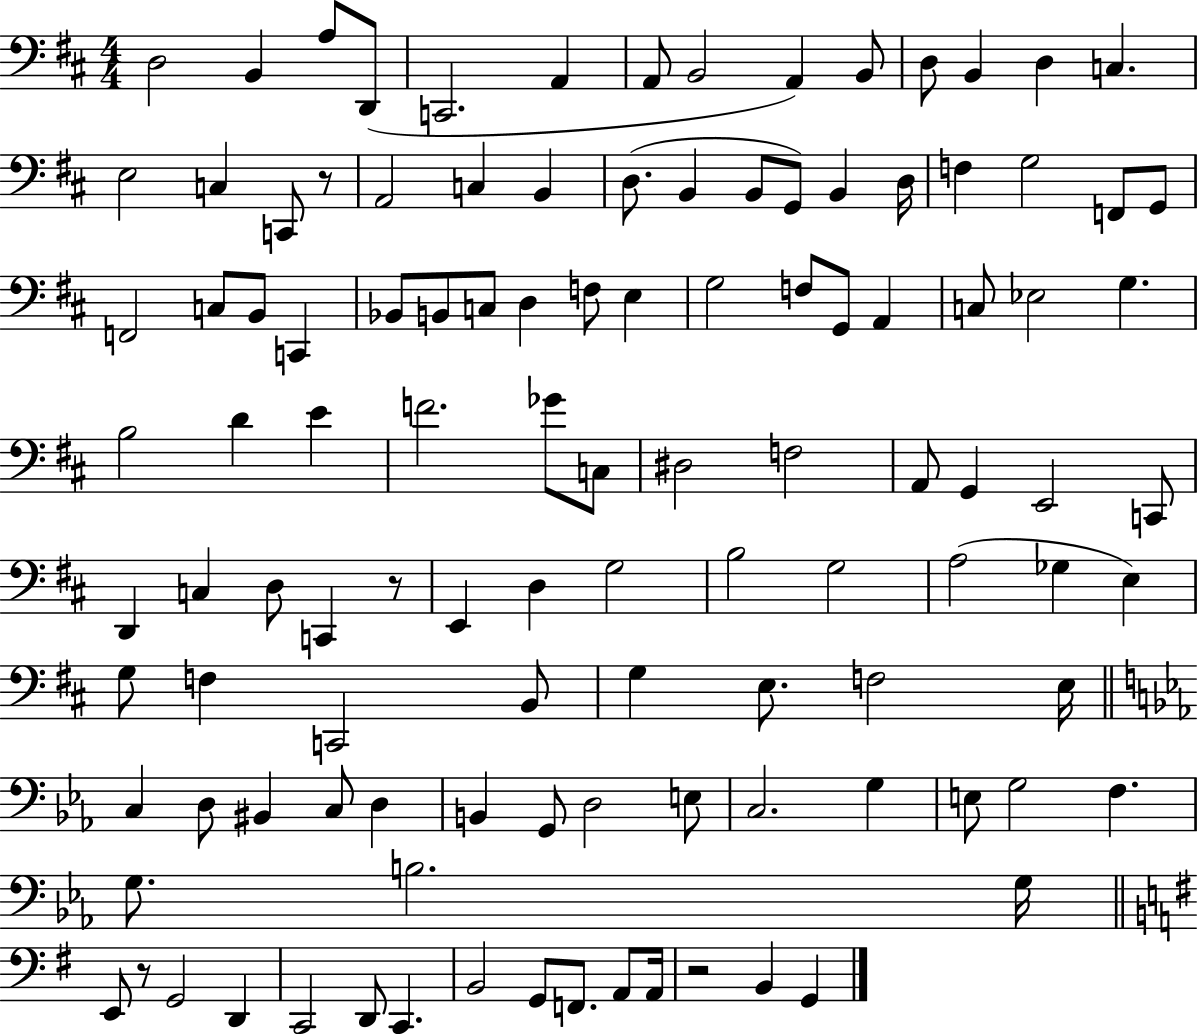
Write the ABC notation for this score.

X:1
T:
M:4/4
L:1/8
K:D clef=bass
D,4 B,,2 A, (D,, | =C,,6 A,,2 | A,, B,,4 A,,2) B,, | D, B,,2 D,2 =C,3 |
E,4 =C,2 =C,, z | A,,4 =C,2 B,,2 | (D,3/2 B,,2 B,, G,,) B,,2 D,/2 | =F,2 G,4 =F,, G,, |
=F,,4 =C, B,, =C,,2 | _B,, =B,, =C, D,2 =F, E,2 | G,4 =F, G,, A,,2 | =C, _E,4 G,3 |
B,4 D2 E2 | =F6 _G =C, | ^D,4 =F,4 | A,, G,,2 E,,4 =C,, |
D,,2 =C,2 D, =C,,2 z | E,,2 D,2 G,4 | B,4 G,4 | (A,4 _G,2 E,2) |
G, =F,2 =C,,4 B,, | G,2 E,3/2 =F,4 E,/2 ||
K:Cm clef=bass
C,2 D, ^B,,2 C, D,2 | =B,,2 G,, D,4 =E, | C,6 G,2 | =E, G,4 F,3 |
G,3/2 =B,6 G,/2 ||
K:G clef=bass
E,, z G,,4 D,,2 | C,,4 D,, C,,3 | B,,4 G,, =F,,3/2 A,, A,,/2 | z4 B,,2 G,,2 |]